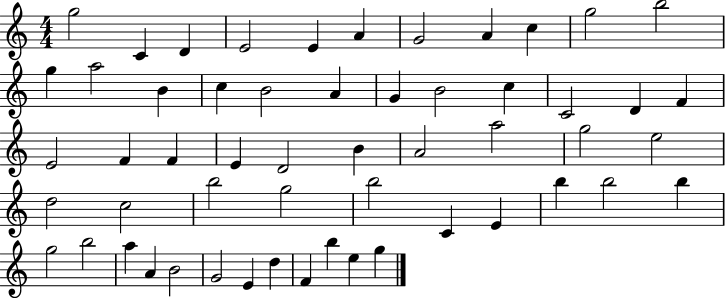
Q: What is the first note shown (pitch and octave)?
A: G5